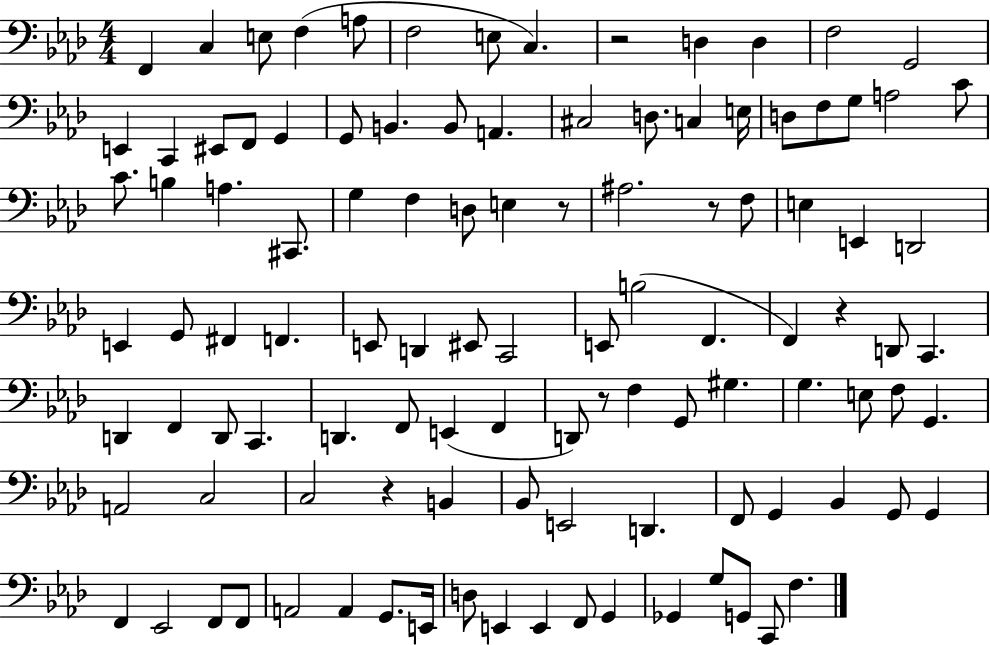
{
  \clef bass
  \numericTimeSignature
  \time 4/4
  \key aes \major
  f,4 c4 e8 f4( a8 | f2 e8 c4.) | r2 d4 d4 | f2 g,2 | \break e,4 c,4 eis,8 f,8 g,4 | g,8 b,4. b,8 a,4. | cis2 d8. c4 e16 | d8 f8 g8 a2 c'8 | \break c'8. b4 a4. cis,8. | g4 f4 d8 e4 r8 | ais2. r8 f8 | e4 e,4 d,2 | \break e,4 g,8 fis,4 f,4. | e,8 d,4 eis,8 c,2 | e,8 b2( f,4. | f,4) r4 d,8 c,4. | \break d,4 f,4 d,8 c,4. | d,4. f,8 e,4( f,4 | d,8) r8 f4 g,8 gis4. | g4. e8 f8 g,4. | \break a,2 c2 | c2 r4 b,4 | bes,8 e,2 d,4. | f,8 g,4 bes,4 g,8 g,4 | \break f,4 ees,2 f,8 f,8 | a,2 a,4 g,8. e,16 | d8 e,4 e,4 f,8 g,4 | ges,4 g8 g,8 c,8 f4. | \break \bar "|."
}